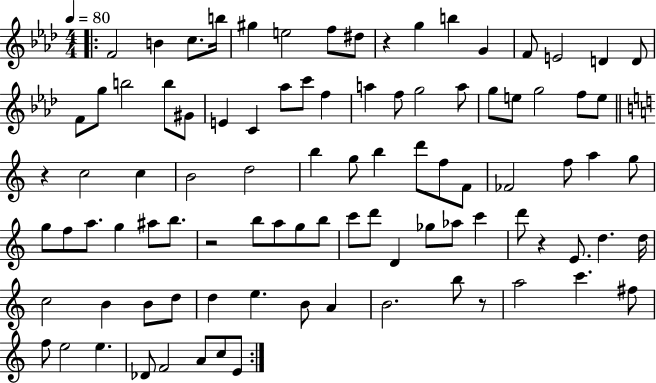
F4/h B4/q C5/e. B5/s G#5/q E5/h F5/e D#5/e R/q G5/q B5/q G4/q F4/e E4/h D4/q D4/e F4/e G5/e B5/h B5/e G#4/e E4/q C4/q Ab5/e C6/e F5/q A5/q F5/e G5/h A5/e G5/e E5/e G5/h F5/e E5/e R/q C5/h C5/q B4/h D5/h B5/q G5/e B5/q D6/e F5/e F4/e Fb4/h F5/e A5/q G5/e G5/e F5/e A5/e. G5/q A#5/e B5/e. R/h B5/e A5/e G5/e B5/e C6/e D6/e D4/q Gb5/e Ab5/e C6/q D6/e R/q E4/e. D5/q. D5/s C5/h B4/q B4/e D5/e D5/q E5/q. B4/e A4/q B4/h. B5/e R/e A5/h C6/q. F#5/e F5/e E5/h E5/q. Db4/e F4/h A4/e C5/e E4/e